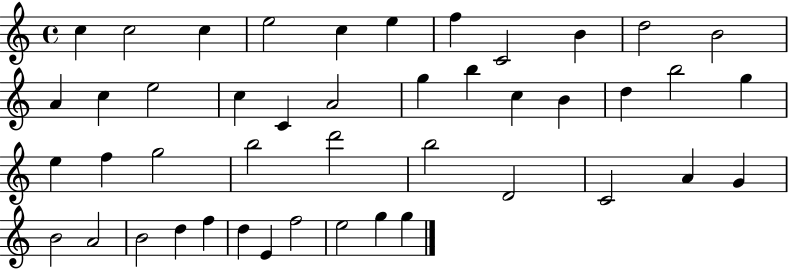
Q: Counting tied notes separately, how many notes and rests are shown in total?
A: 45